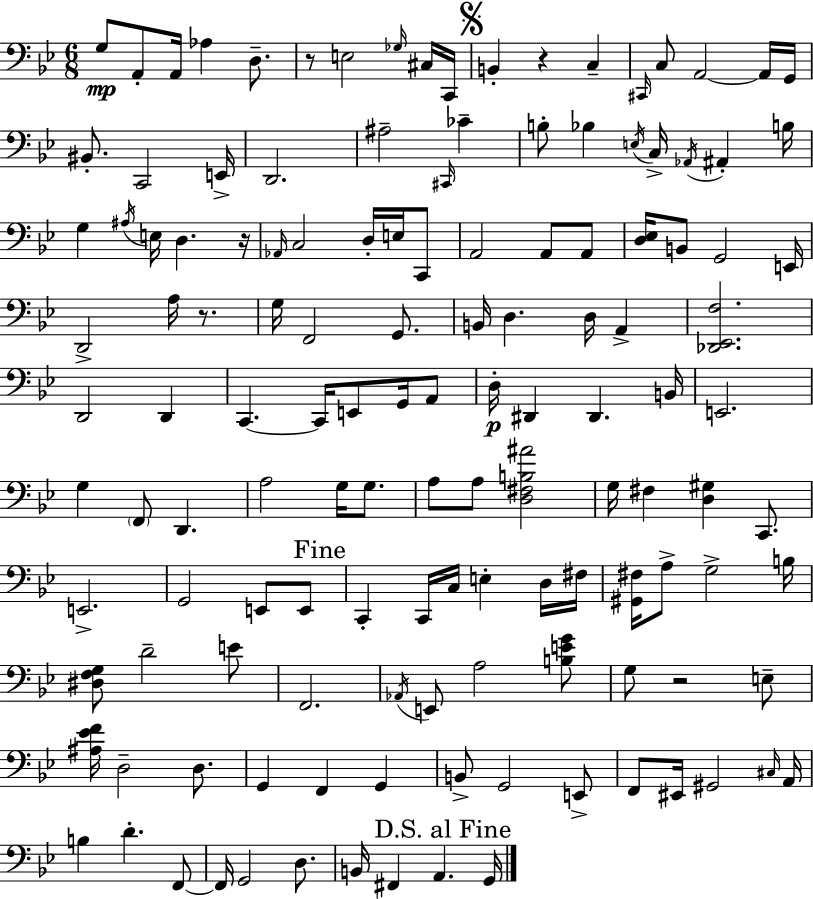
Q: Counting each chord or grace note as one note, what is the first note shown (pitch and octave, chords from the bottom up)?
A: G3